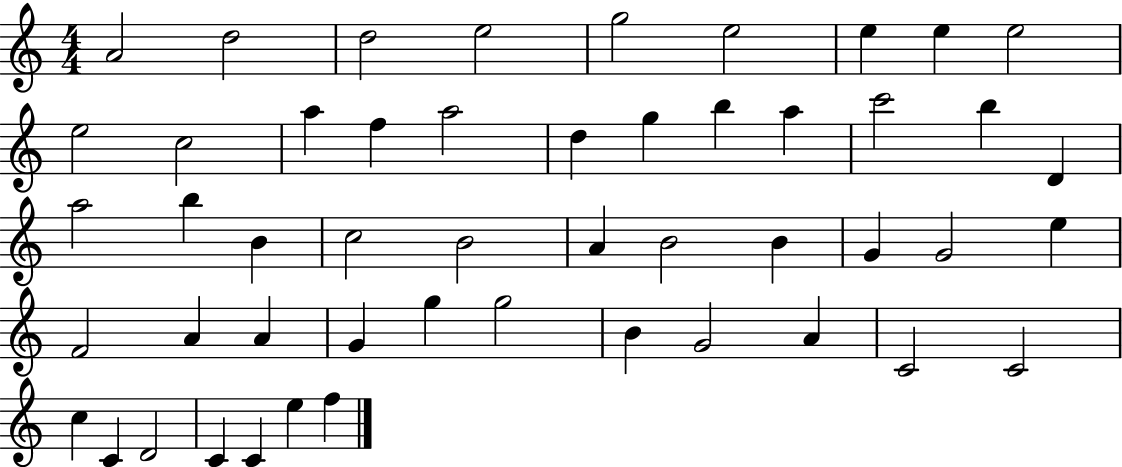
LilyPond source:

{
  \clef treble
  \numericTimeSignature
  \time 4/4
  \key c \major
  a'2 d''2 | d''2 e''2 | g''2 e''2 | e''4 e''4 e''2 | \break e''2 c''2 | a''4 f''4 a''2 | d''4 g''4 b''4 a''4 | c'''2 b''4 d'4 | \break a''2 b''4 b'4 | c''2 b'2 | a'4 b'2 b'4 | g'4 g'2 e''4 | \break f'2 a'4 a'4 | g'4 g''4 g''2 | b'4 g'2 a'4 | c'2 c'2 | \break c''4 c'4 d'2 | c'4 c'4 e''4 f''4 | \bar "|."
}